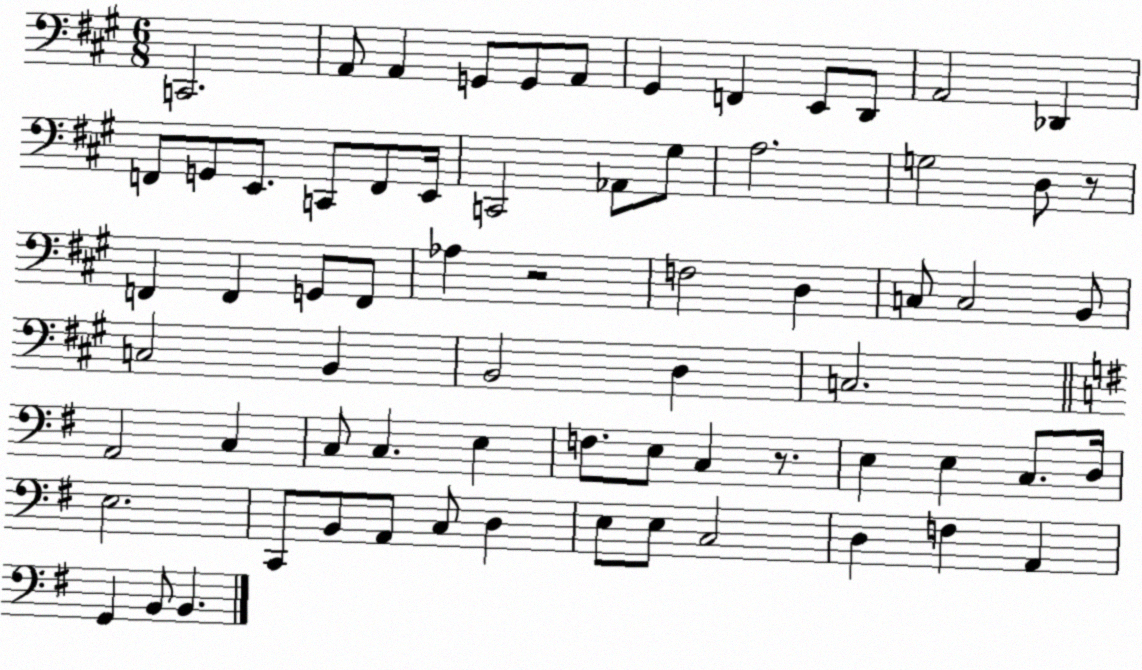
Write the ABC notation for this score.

X:1
T:
M:6/8
L:1/8
K:A clef=bass
=C,,6 | A,, A,,2 =G,, =G,, A,, | G,,2 =F,,2 E,, D,, | A,,4 _D,,2 |
=F,, =G,, E,,3/2 =C,, =F,, E,,/2 | =C,,4 _A,, G, | A,6 | =G,4 D, z |
=F,,2 =F,,2 =G,, =F,, | _A,2 z4 | =F,4 D,2 | =C, =C,4 B,, |
=C,4 B,,2 | B,,4 D,2 | =C,6 ||
K:G clef=bass
A,,4 C,2 | C, C,3 E,2 | =F,3/2 E, C,2 z3/2 | E,2 E,2 C,3/2 D,/2 |
E,6 | C,, B,, A,, C, D,2 | E, E, C,4 | D,2 =F,2 A,,2 |
G,,2 B,, B,,3 |]